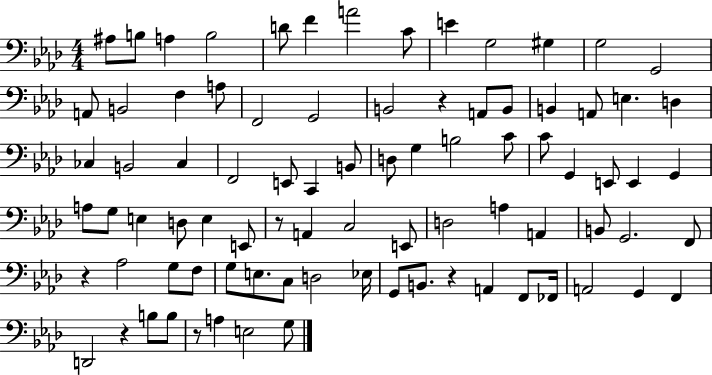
X:1
T:
M:4/4
L:1/8
K:Ab clef=bass
^A, =B, =A,2 =B,4 | =D F2 =A4 C | =E2 G,4 ^G,2 | G,4 G,,4 |
=A,, =B,,4 F,2 =A, | F,,4 G,,4 | =B,,4 z2 =A,, =B,, | =B,,2 =A,, =E,3 =D,2 |
_C,2 =B,,4 _C,2 | F,,4 =E,, C,,2 =B,, | =D, G,2 =B,4 C | C G,,2 =E,, =E,,2 G,,2 |
=A, G, =E,2 =D, =E,2 =E,, | z =A,,2 C,4 =E,, | =D,4 =A,2 =A,,2 | =B,, G,,6 F,, |
z2 A,4 G, F, | G, =E,3/2 C, =D,4 _E,/2 | G,, =B,,3/2 z2 =A,,2 F,, _F,,/2 | =A,,4 G,,2 F,,2 |
=D,,4 z2 =B, =B, | z =A,2 =E,4 G, |]